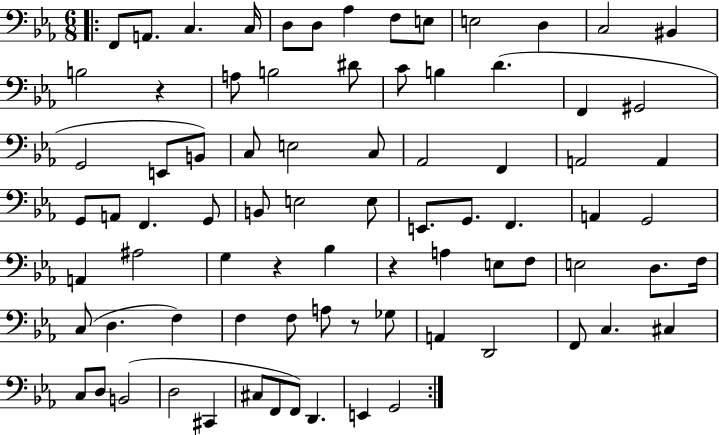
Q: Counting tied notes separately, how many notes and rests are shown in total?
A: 81